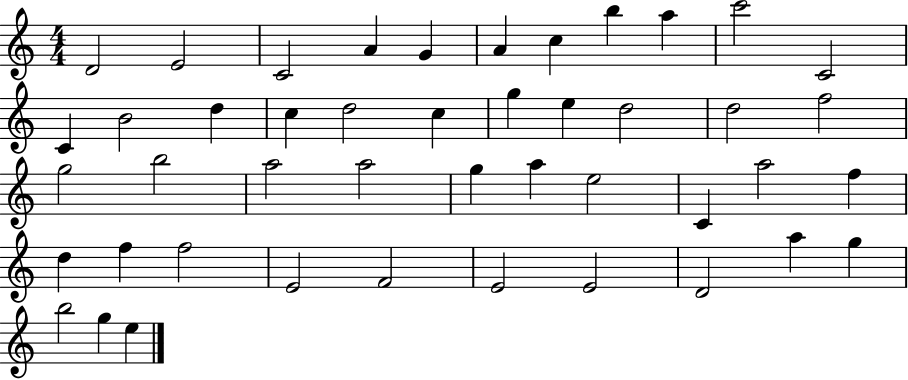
X:1
T:
M:4/4
L:1/8
K:C
D4 E4 | C4 A2 G2 | A2 c2 b2 a2 | c'4 C4 |
C2 B4 d2 | c2 d4 c2 | g2 e2 d4 | d4 f4 |
g4 b4 | a4 a4 | g2 a2 e4 | C2 a4 f2 |
d2 f2 f4 | E4 F4 | E4 E4 | D4 a2 g2 |
b4 g2 e2 |]